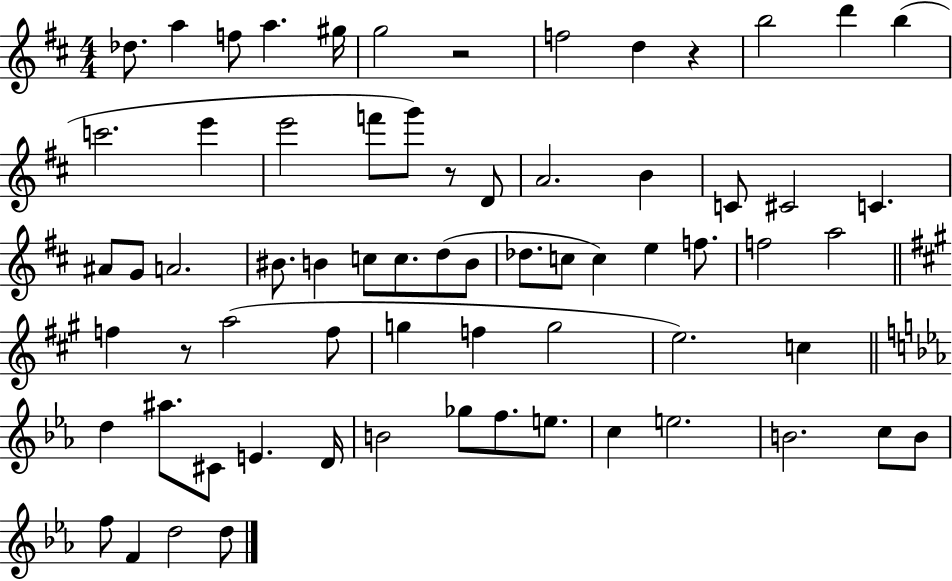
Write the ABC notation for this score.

X:1
T:
M:4/4
L:1/8
K:D
_d3/2 a2 =f a3 ^g/2 | g4 z4 | =f4 d2 z2 | b4 d'2 (b2 |
=c'6 e'2 | e'4 =f' g') z D | A6 B2 | =C ^C4 =C3 |
^A G =A6 | ^B3/2 =B2 =c =c3/2 (d =B | _d3/2 =c =c2) e2 =f3/2 | =f4 a4 ||
K:A
=f2 z (a4 =f | =g2 =f2 =g4 | e6) =c2 ||
K:Eb
d2 ^a3/2 ^C =E3 D/2 | =B4 _g f3/2 =e3/2 | c2 =e6 | =B6 c =B |
f F2 d4 d |]